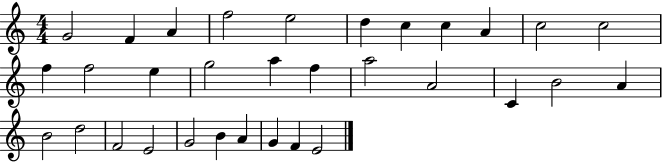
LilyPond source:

{
  \clef treble
  \numericTimeSignature
  \time 4/4
  \key c \major
  g'2 f'4 a'4 | f''2 e''2 | d''4 c''4 c''4 a'4 | c''2 c''2 | \break f''4 f''2 e''4 | g''2 a''4 f''4 | a''2 a'2 | c'4 b'2 a'4 | \break b'2 d''2 | f'2 e'2 | g'2 b'4 a'4 | g'4 f'4 e'2 | \break \bar "|."
}